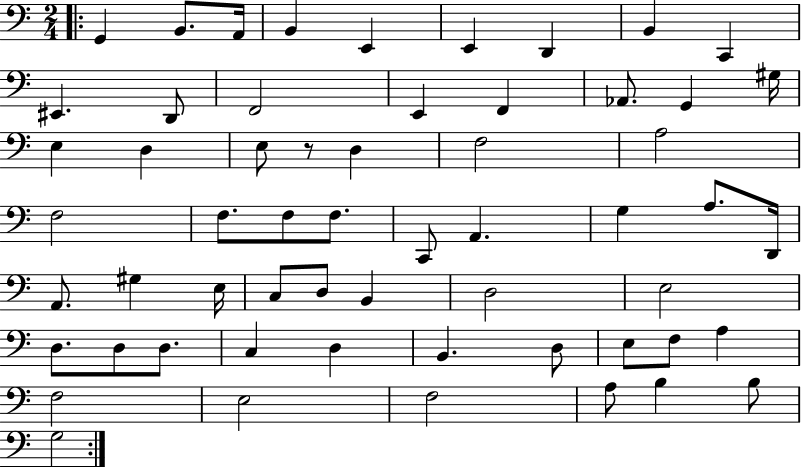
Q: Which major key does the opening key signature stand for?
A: C major